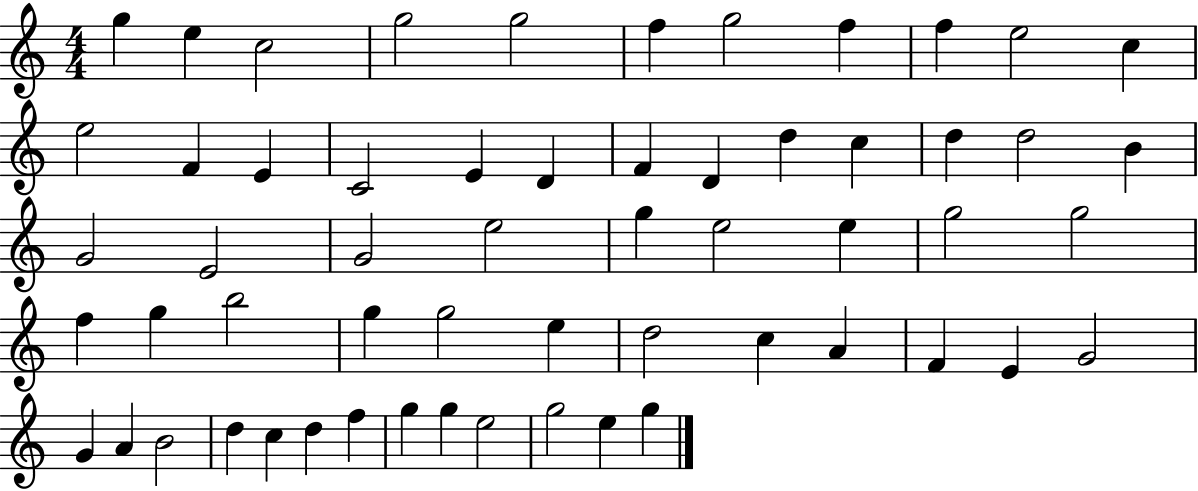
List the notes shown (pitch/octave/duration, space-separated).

G5/q E5/q C5/h G5/h G5/h F5/q G5/h F5/q F5/q E5/h C5/q E5/h F4/q E4/q C4/h E4/q D4/q F4/q D4/q D5/q C5/q D5/q D5/h B4/q G4/h E4/h G4/h E5/h G5/q E5/h E5/q G5/h G5/h F5/q G5/q B5/h G5/q G5/h E5/q D5/h C5/q A4/q F4/q E4/q G4/h G4/q A4/q B4/h D5/q C5/q D5/q F5/q G5/q G5/q E5/h G5/h E5/q G5/q